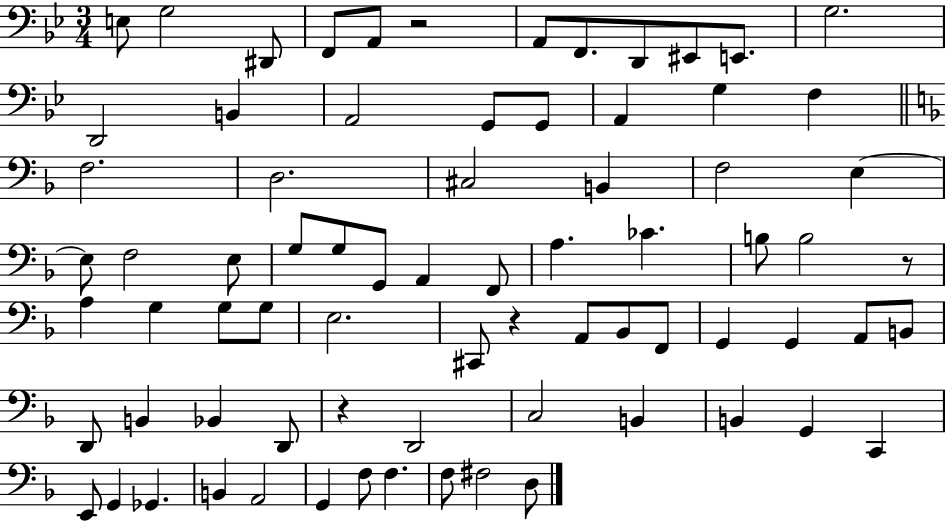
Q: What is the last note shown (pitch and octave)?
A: D3